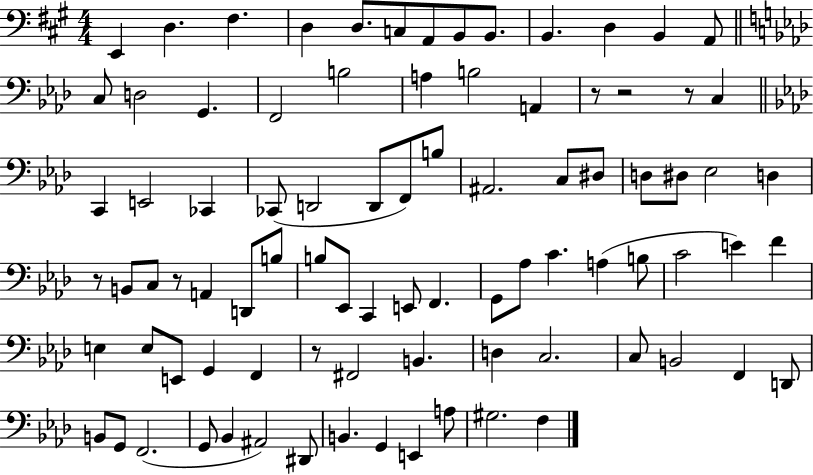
{
  \clef bass
  \numericTimeSignature
  \time 4/4
  \key a \major
  e,4 d4. fis4. | d4 d8. c8 a,8 b,8 b,8. | b,4. d4 b,4 a,8 | \bar "||" \break \key f \minor c8 d2 g,4. | f,2 b2 | a4 b2 a,4 | r8 r2 r8 c4 | \break \bar "||" \break \key f \minor c,4 e,2 ces,4 | ces,8( d,2 d,8 f,8) b8 | ais,2. c8 dis8 | d8 dis8 ees2 d4 | \break r8 b,8 c8 r8 a,4 d,8 b8 | b8 ees,8 c,4 e,8 f,4. | g,8 aes8 c'4. a4( b8 | c'2 e'4) f'4 | \break e4 e8 e,8 g,4 f,4 | r8 fis,2 b,4. | d4 c2. | c8 b,2 f,4 d,8 | \break b,8 g,8 f,2.( | g,8 bes,4 ais,2) dis,8 | b,4. g,4 e,4 a8 | gis2. f4 | \break \bar "|."
}